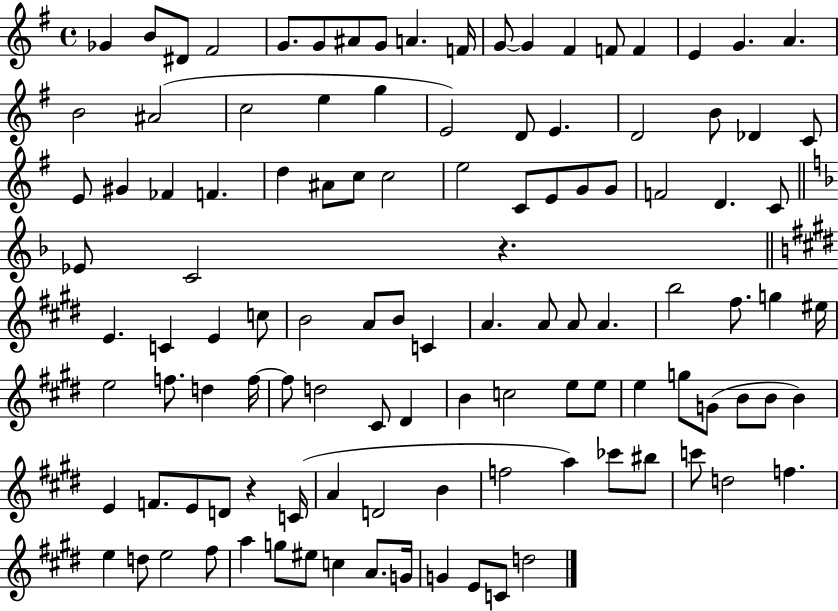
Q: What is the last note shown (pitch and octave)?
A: D5